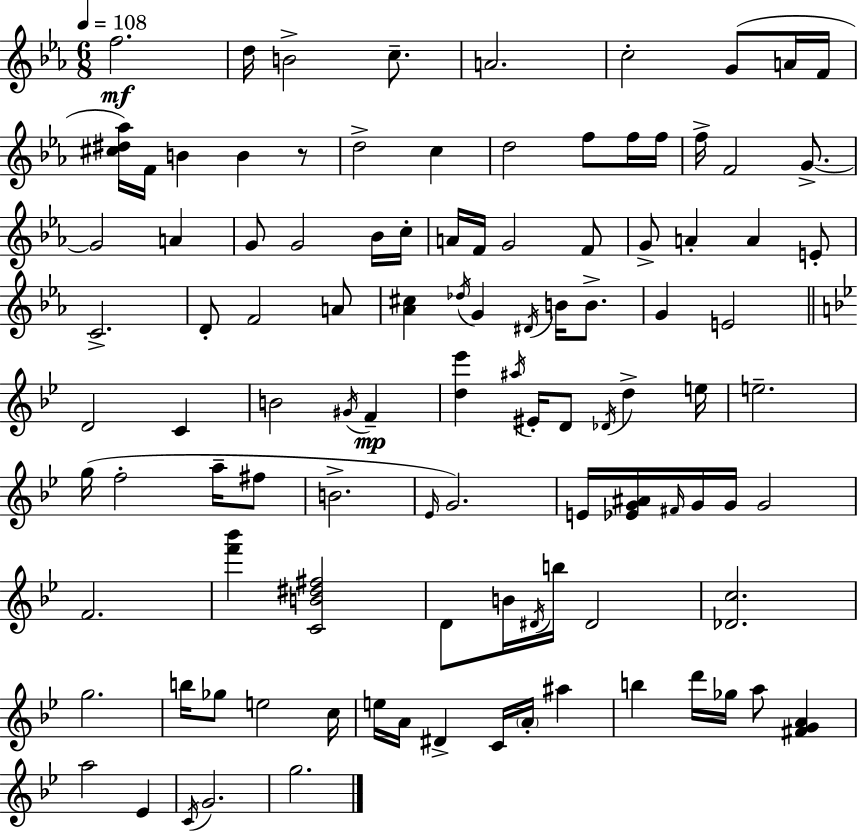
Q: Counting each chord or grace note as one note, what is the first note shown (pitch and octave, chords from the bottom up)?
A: F5